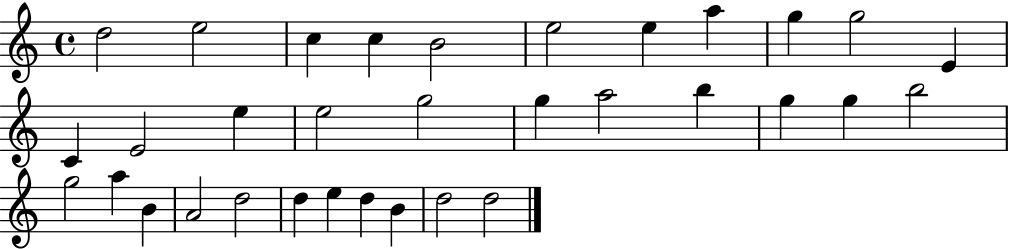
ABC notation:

X:1
T:
M:C
L:1/8
K:C
d4 e4 | c2 c2 B4 | e4 e2 a2 | g2 g4 E2 |
C2 E4 e2 | e4 g4 | g2 a4 b2 | g2 g2 b4 |
g4 a2 B2 | A4 d4 | d2 e2 d2 B2 | d4 d4 |]